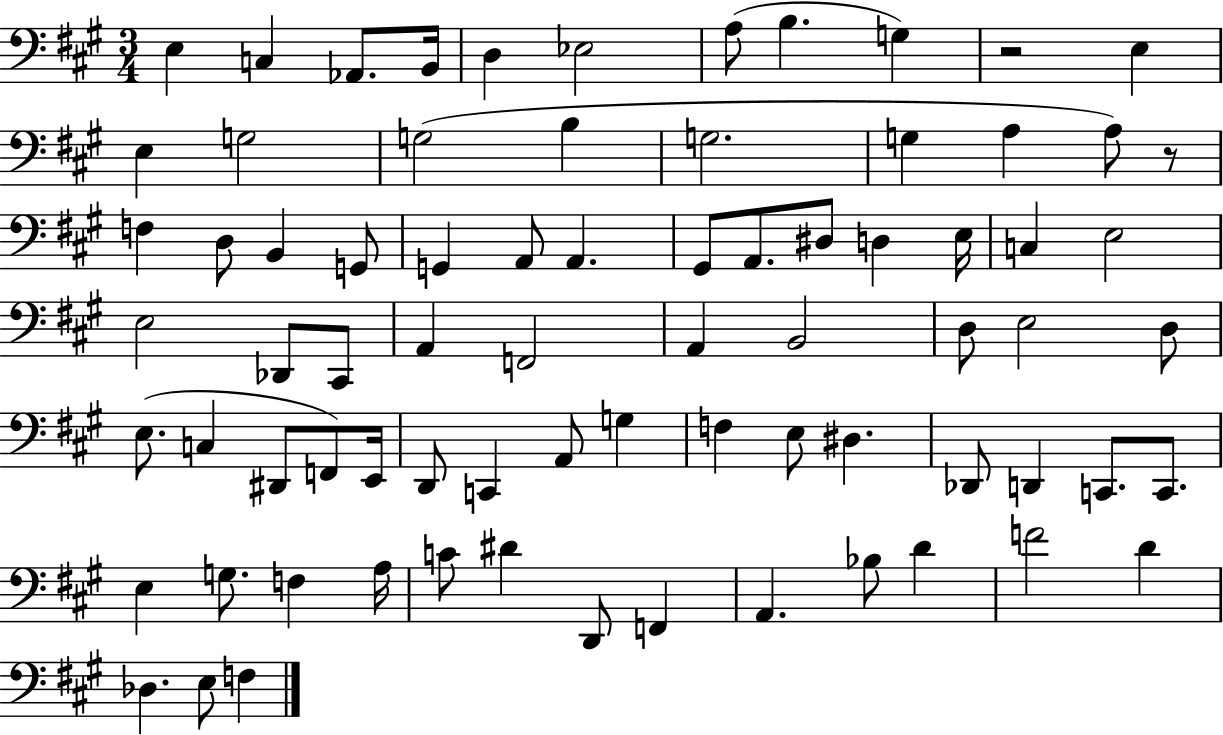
{
  \clef bass
  \numericTimeSignature
  \time 3/4
  \key a \major
  e4 c4 aes,8. b,16 | d4 ees2 | a8( b4. g4) | r2 e4 | \break e4 g2 | g2( b4 | g2. | g4 a4 a8) r8 | \break f4 d8 b,4 g,8 | g,4 a,8 a,4. | gis,8 a,8. dis8 d4 e16 | c4 e2 | \break e2 des,8 cis,8 | a,4 f,2 | a,4 b,2 | d8 e2 d8 | \break e8.( c4 dis,8 f,8) e,16 | d,8 c,4 a,8 g4 | f4 e8 dis4. | des,8 d,4 c,8. c,8. | \break e4 g8. f4 a16 | c'8 dis'4 d,8 f,4 | a,4. bes8 d'4 | f'2 d'4 | \break des4. e8 f4 | \bar "|."
}